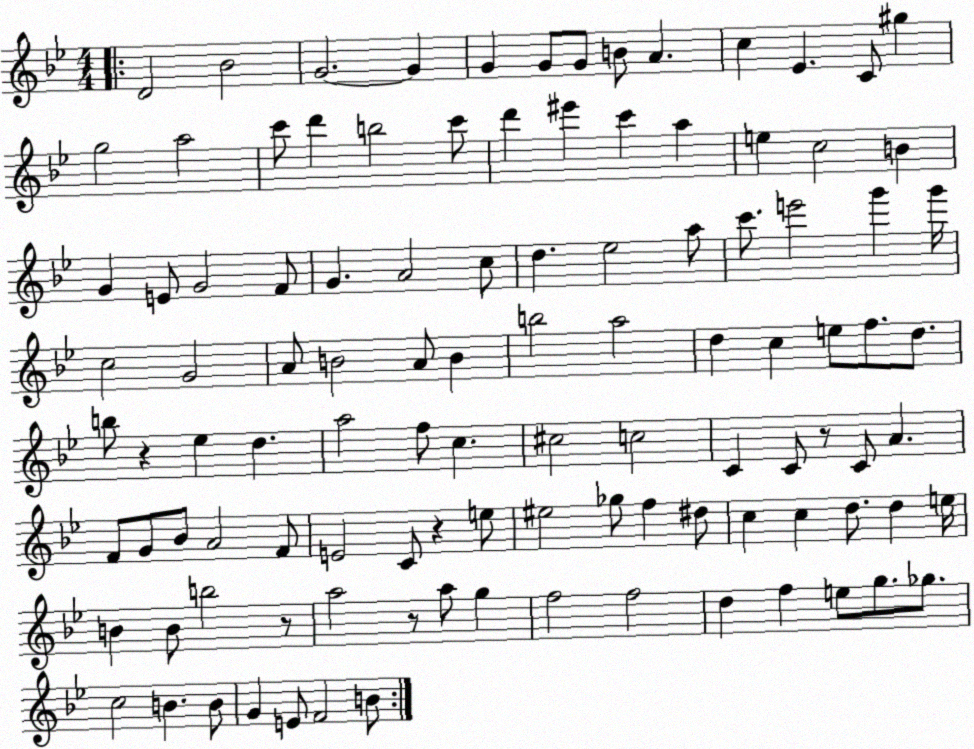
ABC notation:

X:1
T:
M:4/4
L:1/8
K:Bb
|: D4 B4 | G6- G2 | G2 G G =B A3 | c2 E3 C ^g2 |
g4 a4 | c' d'2 =b4 c' | d'2 ^e'2 c'2 a2 | =e2 c4 =B2 |
G2 =E G4 F | G3 A4 c | d3 e4 a | c'3/2 =e'4 g'2 g'/2 |
c4 G4 | A =B4 A =B2 | =b4 a4 | d2 c2 =e f3/2 d3/2 |
=b z2 e2 d3 | a4 f c3 | ^c4 =c4 | C2 C z C A3 |
F G B A4 F | =E4 C z2 =e | ^e4 _g f2 ^d | c2 c2 d3/2 d2 =e/2 |
=B2 =B =b4 z | a4 z a g2 | f4 f4 | d2 f2 =e g3/2 _g3/2 |
c4 =B3 =B | G2 =E F4 =B :|